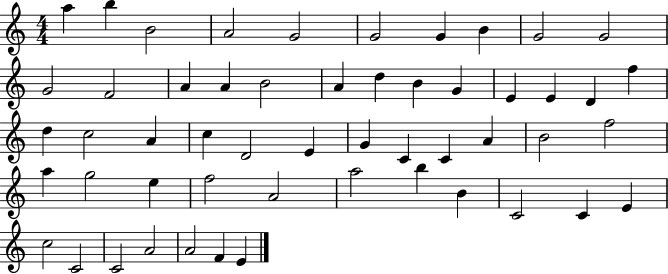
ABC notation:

X:1
T:
M:4/4
L:1/8
K:C
a2 b2 B4 | A4 G4 | G4 G2 B2 | G4 G4 |
G4 F4 | A2 A2 B4 | A2 d2 B2 G2 | E2 E2 D2 f2 |
d2 c4 A2 | c2 D4 E2 | G2 C2 C2 A2 | B4 f4 |
a2 g4 e2 | f4 A4 | a4 b2 B2 | C4 C2 E2 |
c4 C4 | C4 A4 | A4 F2 E2 |]